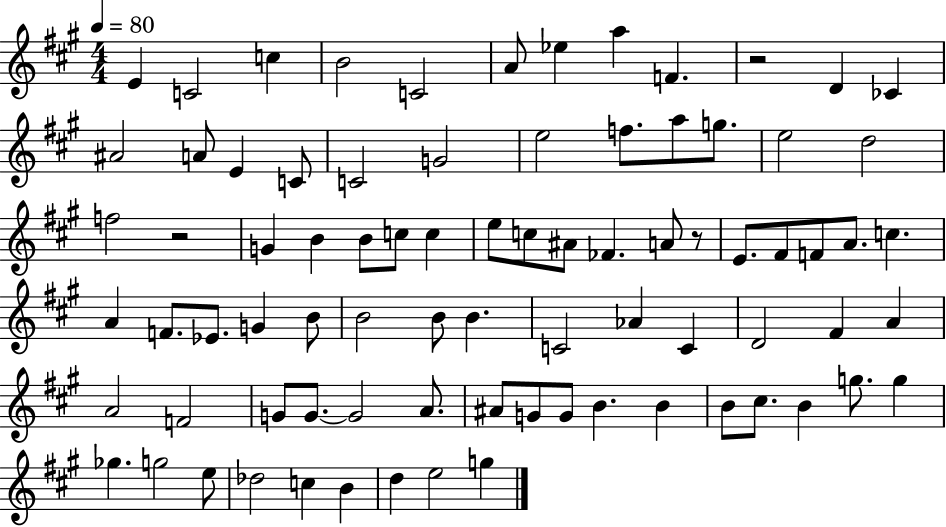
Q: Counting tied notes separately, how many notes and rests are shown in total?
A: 81